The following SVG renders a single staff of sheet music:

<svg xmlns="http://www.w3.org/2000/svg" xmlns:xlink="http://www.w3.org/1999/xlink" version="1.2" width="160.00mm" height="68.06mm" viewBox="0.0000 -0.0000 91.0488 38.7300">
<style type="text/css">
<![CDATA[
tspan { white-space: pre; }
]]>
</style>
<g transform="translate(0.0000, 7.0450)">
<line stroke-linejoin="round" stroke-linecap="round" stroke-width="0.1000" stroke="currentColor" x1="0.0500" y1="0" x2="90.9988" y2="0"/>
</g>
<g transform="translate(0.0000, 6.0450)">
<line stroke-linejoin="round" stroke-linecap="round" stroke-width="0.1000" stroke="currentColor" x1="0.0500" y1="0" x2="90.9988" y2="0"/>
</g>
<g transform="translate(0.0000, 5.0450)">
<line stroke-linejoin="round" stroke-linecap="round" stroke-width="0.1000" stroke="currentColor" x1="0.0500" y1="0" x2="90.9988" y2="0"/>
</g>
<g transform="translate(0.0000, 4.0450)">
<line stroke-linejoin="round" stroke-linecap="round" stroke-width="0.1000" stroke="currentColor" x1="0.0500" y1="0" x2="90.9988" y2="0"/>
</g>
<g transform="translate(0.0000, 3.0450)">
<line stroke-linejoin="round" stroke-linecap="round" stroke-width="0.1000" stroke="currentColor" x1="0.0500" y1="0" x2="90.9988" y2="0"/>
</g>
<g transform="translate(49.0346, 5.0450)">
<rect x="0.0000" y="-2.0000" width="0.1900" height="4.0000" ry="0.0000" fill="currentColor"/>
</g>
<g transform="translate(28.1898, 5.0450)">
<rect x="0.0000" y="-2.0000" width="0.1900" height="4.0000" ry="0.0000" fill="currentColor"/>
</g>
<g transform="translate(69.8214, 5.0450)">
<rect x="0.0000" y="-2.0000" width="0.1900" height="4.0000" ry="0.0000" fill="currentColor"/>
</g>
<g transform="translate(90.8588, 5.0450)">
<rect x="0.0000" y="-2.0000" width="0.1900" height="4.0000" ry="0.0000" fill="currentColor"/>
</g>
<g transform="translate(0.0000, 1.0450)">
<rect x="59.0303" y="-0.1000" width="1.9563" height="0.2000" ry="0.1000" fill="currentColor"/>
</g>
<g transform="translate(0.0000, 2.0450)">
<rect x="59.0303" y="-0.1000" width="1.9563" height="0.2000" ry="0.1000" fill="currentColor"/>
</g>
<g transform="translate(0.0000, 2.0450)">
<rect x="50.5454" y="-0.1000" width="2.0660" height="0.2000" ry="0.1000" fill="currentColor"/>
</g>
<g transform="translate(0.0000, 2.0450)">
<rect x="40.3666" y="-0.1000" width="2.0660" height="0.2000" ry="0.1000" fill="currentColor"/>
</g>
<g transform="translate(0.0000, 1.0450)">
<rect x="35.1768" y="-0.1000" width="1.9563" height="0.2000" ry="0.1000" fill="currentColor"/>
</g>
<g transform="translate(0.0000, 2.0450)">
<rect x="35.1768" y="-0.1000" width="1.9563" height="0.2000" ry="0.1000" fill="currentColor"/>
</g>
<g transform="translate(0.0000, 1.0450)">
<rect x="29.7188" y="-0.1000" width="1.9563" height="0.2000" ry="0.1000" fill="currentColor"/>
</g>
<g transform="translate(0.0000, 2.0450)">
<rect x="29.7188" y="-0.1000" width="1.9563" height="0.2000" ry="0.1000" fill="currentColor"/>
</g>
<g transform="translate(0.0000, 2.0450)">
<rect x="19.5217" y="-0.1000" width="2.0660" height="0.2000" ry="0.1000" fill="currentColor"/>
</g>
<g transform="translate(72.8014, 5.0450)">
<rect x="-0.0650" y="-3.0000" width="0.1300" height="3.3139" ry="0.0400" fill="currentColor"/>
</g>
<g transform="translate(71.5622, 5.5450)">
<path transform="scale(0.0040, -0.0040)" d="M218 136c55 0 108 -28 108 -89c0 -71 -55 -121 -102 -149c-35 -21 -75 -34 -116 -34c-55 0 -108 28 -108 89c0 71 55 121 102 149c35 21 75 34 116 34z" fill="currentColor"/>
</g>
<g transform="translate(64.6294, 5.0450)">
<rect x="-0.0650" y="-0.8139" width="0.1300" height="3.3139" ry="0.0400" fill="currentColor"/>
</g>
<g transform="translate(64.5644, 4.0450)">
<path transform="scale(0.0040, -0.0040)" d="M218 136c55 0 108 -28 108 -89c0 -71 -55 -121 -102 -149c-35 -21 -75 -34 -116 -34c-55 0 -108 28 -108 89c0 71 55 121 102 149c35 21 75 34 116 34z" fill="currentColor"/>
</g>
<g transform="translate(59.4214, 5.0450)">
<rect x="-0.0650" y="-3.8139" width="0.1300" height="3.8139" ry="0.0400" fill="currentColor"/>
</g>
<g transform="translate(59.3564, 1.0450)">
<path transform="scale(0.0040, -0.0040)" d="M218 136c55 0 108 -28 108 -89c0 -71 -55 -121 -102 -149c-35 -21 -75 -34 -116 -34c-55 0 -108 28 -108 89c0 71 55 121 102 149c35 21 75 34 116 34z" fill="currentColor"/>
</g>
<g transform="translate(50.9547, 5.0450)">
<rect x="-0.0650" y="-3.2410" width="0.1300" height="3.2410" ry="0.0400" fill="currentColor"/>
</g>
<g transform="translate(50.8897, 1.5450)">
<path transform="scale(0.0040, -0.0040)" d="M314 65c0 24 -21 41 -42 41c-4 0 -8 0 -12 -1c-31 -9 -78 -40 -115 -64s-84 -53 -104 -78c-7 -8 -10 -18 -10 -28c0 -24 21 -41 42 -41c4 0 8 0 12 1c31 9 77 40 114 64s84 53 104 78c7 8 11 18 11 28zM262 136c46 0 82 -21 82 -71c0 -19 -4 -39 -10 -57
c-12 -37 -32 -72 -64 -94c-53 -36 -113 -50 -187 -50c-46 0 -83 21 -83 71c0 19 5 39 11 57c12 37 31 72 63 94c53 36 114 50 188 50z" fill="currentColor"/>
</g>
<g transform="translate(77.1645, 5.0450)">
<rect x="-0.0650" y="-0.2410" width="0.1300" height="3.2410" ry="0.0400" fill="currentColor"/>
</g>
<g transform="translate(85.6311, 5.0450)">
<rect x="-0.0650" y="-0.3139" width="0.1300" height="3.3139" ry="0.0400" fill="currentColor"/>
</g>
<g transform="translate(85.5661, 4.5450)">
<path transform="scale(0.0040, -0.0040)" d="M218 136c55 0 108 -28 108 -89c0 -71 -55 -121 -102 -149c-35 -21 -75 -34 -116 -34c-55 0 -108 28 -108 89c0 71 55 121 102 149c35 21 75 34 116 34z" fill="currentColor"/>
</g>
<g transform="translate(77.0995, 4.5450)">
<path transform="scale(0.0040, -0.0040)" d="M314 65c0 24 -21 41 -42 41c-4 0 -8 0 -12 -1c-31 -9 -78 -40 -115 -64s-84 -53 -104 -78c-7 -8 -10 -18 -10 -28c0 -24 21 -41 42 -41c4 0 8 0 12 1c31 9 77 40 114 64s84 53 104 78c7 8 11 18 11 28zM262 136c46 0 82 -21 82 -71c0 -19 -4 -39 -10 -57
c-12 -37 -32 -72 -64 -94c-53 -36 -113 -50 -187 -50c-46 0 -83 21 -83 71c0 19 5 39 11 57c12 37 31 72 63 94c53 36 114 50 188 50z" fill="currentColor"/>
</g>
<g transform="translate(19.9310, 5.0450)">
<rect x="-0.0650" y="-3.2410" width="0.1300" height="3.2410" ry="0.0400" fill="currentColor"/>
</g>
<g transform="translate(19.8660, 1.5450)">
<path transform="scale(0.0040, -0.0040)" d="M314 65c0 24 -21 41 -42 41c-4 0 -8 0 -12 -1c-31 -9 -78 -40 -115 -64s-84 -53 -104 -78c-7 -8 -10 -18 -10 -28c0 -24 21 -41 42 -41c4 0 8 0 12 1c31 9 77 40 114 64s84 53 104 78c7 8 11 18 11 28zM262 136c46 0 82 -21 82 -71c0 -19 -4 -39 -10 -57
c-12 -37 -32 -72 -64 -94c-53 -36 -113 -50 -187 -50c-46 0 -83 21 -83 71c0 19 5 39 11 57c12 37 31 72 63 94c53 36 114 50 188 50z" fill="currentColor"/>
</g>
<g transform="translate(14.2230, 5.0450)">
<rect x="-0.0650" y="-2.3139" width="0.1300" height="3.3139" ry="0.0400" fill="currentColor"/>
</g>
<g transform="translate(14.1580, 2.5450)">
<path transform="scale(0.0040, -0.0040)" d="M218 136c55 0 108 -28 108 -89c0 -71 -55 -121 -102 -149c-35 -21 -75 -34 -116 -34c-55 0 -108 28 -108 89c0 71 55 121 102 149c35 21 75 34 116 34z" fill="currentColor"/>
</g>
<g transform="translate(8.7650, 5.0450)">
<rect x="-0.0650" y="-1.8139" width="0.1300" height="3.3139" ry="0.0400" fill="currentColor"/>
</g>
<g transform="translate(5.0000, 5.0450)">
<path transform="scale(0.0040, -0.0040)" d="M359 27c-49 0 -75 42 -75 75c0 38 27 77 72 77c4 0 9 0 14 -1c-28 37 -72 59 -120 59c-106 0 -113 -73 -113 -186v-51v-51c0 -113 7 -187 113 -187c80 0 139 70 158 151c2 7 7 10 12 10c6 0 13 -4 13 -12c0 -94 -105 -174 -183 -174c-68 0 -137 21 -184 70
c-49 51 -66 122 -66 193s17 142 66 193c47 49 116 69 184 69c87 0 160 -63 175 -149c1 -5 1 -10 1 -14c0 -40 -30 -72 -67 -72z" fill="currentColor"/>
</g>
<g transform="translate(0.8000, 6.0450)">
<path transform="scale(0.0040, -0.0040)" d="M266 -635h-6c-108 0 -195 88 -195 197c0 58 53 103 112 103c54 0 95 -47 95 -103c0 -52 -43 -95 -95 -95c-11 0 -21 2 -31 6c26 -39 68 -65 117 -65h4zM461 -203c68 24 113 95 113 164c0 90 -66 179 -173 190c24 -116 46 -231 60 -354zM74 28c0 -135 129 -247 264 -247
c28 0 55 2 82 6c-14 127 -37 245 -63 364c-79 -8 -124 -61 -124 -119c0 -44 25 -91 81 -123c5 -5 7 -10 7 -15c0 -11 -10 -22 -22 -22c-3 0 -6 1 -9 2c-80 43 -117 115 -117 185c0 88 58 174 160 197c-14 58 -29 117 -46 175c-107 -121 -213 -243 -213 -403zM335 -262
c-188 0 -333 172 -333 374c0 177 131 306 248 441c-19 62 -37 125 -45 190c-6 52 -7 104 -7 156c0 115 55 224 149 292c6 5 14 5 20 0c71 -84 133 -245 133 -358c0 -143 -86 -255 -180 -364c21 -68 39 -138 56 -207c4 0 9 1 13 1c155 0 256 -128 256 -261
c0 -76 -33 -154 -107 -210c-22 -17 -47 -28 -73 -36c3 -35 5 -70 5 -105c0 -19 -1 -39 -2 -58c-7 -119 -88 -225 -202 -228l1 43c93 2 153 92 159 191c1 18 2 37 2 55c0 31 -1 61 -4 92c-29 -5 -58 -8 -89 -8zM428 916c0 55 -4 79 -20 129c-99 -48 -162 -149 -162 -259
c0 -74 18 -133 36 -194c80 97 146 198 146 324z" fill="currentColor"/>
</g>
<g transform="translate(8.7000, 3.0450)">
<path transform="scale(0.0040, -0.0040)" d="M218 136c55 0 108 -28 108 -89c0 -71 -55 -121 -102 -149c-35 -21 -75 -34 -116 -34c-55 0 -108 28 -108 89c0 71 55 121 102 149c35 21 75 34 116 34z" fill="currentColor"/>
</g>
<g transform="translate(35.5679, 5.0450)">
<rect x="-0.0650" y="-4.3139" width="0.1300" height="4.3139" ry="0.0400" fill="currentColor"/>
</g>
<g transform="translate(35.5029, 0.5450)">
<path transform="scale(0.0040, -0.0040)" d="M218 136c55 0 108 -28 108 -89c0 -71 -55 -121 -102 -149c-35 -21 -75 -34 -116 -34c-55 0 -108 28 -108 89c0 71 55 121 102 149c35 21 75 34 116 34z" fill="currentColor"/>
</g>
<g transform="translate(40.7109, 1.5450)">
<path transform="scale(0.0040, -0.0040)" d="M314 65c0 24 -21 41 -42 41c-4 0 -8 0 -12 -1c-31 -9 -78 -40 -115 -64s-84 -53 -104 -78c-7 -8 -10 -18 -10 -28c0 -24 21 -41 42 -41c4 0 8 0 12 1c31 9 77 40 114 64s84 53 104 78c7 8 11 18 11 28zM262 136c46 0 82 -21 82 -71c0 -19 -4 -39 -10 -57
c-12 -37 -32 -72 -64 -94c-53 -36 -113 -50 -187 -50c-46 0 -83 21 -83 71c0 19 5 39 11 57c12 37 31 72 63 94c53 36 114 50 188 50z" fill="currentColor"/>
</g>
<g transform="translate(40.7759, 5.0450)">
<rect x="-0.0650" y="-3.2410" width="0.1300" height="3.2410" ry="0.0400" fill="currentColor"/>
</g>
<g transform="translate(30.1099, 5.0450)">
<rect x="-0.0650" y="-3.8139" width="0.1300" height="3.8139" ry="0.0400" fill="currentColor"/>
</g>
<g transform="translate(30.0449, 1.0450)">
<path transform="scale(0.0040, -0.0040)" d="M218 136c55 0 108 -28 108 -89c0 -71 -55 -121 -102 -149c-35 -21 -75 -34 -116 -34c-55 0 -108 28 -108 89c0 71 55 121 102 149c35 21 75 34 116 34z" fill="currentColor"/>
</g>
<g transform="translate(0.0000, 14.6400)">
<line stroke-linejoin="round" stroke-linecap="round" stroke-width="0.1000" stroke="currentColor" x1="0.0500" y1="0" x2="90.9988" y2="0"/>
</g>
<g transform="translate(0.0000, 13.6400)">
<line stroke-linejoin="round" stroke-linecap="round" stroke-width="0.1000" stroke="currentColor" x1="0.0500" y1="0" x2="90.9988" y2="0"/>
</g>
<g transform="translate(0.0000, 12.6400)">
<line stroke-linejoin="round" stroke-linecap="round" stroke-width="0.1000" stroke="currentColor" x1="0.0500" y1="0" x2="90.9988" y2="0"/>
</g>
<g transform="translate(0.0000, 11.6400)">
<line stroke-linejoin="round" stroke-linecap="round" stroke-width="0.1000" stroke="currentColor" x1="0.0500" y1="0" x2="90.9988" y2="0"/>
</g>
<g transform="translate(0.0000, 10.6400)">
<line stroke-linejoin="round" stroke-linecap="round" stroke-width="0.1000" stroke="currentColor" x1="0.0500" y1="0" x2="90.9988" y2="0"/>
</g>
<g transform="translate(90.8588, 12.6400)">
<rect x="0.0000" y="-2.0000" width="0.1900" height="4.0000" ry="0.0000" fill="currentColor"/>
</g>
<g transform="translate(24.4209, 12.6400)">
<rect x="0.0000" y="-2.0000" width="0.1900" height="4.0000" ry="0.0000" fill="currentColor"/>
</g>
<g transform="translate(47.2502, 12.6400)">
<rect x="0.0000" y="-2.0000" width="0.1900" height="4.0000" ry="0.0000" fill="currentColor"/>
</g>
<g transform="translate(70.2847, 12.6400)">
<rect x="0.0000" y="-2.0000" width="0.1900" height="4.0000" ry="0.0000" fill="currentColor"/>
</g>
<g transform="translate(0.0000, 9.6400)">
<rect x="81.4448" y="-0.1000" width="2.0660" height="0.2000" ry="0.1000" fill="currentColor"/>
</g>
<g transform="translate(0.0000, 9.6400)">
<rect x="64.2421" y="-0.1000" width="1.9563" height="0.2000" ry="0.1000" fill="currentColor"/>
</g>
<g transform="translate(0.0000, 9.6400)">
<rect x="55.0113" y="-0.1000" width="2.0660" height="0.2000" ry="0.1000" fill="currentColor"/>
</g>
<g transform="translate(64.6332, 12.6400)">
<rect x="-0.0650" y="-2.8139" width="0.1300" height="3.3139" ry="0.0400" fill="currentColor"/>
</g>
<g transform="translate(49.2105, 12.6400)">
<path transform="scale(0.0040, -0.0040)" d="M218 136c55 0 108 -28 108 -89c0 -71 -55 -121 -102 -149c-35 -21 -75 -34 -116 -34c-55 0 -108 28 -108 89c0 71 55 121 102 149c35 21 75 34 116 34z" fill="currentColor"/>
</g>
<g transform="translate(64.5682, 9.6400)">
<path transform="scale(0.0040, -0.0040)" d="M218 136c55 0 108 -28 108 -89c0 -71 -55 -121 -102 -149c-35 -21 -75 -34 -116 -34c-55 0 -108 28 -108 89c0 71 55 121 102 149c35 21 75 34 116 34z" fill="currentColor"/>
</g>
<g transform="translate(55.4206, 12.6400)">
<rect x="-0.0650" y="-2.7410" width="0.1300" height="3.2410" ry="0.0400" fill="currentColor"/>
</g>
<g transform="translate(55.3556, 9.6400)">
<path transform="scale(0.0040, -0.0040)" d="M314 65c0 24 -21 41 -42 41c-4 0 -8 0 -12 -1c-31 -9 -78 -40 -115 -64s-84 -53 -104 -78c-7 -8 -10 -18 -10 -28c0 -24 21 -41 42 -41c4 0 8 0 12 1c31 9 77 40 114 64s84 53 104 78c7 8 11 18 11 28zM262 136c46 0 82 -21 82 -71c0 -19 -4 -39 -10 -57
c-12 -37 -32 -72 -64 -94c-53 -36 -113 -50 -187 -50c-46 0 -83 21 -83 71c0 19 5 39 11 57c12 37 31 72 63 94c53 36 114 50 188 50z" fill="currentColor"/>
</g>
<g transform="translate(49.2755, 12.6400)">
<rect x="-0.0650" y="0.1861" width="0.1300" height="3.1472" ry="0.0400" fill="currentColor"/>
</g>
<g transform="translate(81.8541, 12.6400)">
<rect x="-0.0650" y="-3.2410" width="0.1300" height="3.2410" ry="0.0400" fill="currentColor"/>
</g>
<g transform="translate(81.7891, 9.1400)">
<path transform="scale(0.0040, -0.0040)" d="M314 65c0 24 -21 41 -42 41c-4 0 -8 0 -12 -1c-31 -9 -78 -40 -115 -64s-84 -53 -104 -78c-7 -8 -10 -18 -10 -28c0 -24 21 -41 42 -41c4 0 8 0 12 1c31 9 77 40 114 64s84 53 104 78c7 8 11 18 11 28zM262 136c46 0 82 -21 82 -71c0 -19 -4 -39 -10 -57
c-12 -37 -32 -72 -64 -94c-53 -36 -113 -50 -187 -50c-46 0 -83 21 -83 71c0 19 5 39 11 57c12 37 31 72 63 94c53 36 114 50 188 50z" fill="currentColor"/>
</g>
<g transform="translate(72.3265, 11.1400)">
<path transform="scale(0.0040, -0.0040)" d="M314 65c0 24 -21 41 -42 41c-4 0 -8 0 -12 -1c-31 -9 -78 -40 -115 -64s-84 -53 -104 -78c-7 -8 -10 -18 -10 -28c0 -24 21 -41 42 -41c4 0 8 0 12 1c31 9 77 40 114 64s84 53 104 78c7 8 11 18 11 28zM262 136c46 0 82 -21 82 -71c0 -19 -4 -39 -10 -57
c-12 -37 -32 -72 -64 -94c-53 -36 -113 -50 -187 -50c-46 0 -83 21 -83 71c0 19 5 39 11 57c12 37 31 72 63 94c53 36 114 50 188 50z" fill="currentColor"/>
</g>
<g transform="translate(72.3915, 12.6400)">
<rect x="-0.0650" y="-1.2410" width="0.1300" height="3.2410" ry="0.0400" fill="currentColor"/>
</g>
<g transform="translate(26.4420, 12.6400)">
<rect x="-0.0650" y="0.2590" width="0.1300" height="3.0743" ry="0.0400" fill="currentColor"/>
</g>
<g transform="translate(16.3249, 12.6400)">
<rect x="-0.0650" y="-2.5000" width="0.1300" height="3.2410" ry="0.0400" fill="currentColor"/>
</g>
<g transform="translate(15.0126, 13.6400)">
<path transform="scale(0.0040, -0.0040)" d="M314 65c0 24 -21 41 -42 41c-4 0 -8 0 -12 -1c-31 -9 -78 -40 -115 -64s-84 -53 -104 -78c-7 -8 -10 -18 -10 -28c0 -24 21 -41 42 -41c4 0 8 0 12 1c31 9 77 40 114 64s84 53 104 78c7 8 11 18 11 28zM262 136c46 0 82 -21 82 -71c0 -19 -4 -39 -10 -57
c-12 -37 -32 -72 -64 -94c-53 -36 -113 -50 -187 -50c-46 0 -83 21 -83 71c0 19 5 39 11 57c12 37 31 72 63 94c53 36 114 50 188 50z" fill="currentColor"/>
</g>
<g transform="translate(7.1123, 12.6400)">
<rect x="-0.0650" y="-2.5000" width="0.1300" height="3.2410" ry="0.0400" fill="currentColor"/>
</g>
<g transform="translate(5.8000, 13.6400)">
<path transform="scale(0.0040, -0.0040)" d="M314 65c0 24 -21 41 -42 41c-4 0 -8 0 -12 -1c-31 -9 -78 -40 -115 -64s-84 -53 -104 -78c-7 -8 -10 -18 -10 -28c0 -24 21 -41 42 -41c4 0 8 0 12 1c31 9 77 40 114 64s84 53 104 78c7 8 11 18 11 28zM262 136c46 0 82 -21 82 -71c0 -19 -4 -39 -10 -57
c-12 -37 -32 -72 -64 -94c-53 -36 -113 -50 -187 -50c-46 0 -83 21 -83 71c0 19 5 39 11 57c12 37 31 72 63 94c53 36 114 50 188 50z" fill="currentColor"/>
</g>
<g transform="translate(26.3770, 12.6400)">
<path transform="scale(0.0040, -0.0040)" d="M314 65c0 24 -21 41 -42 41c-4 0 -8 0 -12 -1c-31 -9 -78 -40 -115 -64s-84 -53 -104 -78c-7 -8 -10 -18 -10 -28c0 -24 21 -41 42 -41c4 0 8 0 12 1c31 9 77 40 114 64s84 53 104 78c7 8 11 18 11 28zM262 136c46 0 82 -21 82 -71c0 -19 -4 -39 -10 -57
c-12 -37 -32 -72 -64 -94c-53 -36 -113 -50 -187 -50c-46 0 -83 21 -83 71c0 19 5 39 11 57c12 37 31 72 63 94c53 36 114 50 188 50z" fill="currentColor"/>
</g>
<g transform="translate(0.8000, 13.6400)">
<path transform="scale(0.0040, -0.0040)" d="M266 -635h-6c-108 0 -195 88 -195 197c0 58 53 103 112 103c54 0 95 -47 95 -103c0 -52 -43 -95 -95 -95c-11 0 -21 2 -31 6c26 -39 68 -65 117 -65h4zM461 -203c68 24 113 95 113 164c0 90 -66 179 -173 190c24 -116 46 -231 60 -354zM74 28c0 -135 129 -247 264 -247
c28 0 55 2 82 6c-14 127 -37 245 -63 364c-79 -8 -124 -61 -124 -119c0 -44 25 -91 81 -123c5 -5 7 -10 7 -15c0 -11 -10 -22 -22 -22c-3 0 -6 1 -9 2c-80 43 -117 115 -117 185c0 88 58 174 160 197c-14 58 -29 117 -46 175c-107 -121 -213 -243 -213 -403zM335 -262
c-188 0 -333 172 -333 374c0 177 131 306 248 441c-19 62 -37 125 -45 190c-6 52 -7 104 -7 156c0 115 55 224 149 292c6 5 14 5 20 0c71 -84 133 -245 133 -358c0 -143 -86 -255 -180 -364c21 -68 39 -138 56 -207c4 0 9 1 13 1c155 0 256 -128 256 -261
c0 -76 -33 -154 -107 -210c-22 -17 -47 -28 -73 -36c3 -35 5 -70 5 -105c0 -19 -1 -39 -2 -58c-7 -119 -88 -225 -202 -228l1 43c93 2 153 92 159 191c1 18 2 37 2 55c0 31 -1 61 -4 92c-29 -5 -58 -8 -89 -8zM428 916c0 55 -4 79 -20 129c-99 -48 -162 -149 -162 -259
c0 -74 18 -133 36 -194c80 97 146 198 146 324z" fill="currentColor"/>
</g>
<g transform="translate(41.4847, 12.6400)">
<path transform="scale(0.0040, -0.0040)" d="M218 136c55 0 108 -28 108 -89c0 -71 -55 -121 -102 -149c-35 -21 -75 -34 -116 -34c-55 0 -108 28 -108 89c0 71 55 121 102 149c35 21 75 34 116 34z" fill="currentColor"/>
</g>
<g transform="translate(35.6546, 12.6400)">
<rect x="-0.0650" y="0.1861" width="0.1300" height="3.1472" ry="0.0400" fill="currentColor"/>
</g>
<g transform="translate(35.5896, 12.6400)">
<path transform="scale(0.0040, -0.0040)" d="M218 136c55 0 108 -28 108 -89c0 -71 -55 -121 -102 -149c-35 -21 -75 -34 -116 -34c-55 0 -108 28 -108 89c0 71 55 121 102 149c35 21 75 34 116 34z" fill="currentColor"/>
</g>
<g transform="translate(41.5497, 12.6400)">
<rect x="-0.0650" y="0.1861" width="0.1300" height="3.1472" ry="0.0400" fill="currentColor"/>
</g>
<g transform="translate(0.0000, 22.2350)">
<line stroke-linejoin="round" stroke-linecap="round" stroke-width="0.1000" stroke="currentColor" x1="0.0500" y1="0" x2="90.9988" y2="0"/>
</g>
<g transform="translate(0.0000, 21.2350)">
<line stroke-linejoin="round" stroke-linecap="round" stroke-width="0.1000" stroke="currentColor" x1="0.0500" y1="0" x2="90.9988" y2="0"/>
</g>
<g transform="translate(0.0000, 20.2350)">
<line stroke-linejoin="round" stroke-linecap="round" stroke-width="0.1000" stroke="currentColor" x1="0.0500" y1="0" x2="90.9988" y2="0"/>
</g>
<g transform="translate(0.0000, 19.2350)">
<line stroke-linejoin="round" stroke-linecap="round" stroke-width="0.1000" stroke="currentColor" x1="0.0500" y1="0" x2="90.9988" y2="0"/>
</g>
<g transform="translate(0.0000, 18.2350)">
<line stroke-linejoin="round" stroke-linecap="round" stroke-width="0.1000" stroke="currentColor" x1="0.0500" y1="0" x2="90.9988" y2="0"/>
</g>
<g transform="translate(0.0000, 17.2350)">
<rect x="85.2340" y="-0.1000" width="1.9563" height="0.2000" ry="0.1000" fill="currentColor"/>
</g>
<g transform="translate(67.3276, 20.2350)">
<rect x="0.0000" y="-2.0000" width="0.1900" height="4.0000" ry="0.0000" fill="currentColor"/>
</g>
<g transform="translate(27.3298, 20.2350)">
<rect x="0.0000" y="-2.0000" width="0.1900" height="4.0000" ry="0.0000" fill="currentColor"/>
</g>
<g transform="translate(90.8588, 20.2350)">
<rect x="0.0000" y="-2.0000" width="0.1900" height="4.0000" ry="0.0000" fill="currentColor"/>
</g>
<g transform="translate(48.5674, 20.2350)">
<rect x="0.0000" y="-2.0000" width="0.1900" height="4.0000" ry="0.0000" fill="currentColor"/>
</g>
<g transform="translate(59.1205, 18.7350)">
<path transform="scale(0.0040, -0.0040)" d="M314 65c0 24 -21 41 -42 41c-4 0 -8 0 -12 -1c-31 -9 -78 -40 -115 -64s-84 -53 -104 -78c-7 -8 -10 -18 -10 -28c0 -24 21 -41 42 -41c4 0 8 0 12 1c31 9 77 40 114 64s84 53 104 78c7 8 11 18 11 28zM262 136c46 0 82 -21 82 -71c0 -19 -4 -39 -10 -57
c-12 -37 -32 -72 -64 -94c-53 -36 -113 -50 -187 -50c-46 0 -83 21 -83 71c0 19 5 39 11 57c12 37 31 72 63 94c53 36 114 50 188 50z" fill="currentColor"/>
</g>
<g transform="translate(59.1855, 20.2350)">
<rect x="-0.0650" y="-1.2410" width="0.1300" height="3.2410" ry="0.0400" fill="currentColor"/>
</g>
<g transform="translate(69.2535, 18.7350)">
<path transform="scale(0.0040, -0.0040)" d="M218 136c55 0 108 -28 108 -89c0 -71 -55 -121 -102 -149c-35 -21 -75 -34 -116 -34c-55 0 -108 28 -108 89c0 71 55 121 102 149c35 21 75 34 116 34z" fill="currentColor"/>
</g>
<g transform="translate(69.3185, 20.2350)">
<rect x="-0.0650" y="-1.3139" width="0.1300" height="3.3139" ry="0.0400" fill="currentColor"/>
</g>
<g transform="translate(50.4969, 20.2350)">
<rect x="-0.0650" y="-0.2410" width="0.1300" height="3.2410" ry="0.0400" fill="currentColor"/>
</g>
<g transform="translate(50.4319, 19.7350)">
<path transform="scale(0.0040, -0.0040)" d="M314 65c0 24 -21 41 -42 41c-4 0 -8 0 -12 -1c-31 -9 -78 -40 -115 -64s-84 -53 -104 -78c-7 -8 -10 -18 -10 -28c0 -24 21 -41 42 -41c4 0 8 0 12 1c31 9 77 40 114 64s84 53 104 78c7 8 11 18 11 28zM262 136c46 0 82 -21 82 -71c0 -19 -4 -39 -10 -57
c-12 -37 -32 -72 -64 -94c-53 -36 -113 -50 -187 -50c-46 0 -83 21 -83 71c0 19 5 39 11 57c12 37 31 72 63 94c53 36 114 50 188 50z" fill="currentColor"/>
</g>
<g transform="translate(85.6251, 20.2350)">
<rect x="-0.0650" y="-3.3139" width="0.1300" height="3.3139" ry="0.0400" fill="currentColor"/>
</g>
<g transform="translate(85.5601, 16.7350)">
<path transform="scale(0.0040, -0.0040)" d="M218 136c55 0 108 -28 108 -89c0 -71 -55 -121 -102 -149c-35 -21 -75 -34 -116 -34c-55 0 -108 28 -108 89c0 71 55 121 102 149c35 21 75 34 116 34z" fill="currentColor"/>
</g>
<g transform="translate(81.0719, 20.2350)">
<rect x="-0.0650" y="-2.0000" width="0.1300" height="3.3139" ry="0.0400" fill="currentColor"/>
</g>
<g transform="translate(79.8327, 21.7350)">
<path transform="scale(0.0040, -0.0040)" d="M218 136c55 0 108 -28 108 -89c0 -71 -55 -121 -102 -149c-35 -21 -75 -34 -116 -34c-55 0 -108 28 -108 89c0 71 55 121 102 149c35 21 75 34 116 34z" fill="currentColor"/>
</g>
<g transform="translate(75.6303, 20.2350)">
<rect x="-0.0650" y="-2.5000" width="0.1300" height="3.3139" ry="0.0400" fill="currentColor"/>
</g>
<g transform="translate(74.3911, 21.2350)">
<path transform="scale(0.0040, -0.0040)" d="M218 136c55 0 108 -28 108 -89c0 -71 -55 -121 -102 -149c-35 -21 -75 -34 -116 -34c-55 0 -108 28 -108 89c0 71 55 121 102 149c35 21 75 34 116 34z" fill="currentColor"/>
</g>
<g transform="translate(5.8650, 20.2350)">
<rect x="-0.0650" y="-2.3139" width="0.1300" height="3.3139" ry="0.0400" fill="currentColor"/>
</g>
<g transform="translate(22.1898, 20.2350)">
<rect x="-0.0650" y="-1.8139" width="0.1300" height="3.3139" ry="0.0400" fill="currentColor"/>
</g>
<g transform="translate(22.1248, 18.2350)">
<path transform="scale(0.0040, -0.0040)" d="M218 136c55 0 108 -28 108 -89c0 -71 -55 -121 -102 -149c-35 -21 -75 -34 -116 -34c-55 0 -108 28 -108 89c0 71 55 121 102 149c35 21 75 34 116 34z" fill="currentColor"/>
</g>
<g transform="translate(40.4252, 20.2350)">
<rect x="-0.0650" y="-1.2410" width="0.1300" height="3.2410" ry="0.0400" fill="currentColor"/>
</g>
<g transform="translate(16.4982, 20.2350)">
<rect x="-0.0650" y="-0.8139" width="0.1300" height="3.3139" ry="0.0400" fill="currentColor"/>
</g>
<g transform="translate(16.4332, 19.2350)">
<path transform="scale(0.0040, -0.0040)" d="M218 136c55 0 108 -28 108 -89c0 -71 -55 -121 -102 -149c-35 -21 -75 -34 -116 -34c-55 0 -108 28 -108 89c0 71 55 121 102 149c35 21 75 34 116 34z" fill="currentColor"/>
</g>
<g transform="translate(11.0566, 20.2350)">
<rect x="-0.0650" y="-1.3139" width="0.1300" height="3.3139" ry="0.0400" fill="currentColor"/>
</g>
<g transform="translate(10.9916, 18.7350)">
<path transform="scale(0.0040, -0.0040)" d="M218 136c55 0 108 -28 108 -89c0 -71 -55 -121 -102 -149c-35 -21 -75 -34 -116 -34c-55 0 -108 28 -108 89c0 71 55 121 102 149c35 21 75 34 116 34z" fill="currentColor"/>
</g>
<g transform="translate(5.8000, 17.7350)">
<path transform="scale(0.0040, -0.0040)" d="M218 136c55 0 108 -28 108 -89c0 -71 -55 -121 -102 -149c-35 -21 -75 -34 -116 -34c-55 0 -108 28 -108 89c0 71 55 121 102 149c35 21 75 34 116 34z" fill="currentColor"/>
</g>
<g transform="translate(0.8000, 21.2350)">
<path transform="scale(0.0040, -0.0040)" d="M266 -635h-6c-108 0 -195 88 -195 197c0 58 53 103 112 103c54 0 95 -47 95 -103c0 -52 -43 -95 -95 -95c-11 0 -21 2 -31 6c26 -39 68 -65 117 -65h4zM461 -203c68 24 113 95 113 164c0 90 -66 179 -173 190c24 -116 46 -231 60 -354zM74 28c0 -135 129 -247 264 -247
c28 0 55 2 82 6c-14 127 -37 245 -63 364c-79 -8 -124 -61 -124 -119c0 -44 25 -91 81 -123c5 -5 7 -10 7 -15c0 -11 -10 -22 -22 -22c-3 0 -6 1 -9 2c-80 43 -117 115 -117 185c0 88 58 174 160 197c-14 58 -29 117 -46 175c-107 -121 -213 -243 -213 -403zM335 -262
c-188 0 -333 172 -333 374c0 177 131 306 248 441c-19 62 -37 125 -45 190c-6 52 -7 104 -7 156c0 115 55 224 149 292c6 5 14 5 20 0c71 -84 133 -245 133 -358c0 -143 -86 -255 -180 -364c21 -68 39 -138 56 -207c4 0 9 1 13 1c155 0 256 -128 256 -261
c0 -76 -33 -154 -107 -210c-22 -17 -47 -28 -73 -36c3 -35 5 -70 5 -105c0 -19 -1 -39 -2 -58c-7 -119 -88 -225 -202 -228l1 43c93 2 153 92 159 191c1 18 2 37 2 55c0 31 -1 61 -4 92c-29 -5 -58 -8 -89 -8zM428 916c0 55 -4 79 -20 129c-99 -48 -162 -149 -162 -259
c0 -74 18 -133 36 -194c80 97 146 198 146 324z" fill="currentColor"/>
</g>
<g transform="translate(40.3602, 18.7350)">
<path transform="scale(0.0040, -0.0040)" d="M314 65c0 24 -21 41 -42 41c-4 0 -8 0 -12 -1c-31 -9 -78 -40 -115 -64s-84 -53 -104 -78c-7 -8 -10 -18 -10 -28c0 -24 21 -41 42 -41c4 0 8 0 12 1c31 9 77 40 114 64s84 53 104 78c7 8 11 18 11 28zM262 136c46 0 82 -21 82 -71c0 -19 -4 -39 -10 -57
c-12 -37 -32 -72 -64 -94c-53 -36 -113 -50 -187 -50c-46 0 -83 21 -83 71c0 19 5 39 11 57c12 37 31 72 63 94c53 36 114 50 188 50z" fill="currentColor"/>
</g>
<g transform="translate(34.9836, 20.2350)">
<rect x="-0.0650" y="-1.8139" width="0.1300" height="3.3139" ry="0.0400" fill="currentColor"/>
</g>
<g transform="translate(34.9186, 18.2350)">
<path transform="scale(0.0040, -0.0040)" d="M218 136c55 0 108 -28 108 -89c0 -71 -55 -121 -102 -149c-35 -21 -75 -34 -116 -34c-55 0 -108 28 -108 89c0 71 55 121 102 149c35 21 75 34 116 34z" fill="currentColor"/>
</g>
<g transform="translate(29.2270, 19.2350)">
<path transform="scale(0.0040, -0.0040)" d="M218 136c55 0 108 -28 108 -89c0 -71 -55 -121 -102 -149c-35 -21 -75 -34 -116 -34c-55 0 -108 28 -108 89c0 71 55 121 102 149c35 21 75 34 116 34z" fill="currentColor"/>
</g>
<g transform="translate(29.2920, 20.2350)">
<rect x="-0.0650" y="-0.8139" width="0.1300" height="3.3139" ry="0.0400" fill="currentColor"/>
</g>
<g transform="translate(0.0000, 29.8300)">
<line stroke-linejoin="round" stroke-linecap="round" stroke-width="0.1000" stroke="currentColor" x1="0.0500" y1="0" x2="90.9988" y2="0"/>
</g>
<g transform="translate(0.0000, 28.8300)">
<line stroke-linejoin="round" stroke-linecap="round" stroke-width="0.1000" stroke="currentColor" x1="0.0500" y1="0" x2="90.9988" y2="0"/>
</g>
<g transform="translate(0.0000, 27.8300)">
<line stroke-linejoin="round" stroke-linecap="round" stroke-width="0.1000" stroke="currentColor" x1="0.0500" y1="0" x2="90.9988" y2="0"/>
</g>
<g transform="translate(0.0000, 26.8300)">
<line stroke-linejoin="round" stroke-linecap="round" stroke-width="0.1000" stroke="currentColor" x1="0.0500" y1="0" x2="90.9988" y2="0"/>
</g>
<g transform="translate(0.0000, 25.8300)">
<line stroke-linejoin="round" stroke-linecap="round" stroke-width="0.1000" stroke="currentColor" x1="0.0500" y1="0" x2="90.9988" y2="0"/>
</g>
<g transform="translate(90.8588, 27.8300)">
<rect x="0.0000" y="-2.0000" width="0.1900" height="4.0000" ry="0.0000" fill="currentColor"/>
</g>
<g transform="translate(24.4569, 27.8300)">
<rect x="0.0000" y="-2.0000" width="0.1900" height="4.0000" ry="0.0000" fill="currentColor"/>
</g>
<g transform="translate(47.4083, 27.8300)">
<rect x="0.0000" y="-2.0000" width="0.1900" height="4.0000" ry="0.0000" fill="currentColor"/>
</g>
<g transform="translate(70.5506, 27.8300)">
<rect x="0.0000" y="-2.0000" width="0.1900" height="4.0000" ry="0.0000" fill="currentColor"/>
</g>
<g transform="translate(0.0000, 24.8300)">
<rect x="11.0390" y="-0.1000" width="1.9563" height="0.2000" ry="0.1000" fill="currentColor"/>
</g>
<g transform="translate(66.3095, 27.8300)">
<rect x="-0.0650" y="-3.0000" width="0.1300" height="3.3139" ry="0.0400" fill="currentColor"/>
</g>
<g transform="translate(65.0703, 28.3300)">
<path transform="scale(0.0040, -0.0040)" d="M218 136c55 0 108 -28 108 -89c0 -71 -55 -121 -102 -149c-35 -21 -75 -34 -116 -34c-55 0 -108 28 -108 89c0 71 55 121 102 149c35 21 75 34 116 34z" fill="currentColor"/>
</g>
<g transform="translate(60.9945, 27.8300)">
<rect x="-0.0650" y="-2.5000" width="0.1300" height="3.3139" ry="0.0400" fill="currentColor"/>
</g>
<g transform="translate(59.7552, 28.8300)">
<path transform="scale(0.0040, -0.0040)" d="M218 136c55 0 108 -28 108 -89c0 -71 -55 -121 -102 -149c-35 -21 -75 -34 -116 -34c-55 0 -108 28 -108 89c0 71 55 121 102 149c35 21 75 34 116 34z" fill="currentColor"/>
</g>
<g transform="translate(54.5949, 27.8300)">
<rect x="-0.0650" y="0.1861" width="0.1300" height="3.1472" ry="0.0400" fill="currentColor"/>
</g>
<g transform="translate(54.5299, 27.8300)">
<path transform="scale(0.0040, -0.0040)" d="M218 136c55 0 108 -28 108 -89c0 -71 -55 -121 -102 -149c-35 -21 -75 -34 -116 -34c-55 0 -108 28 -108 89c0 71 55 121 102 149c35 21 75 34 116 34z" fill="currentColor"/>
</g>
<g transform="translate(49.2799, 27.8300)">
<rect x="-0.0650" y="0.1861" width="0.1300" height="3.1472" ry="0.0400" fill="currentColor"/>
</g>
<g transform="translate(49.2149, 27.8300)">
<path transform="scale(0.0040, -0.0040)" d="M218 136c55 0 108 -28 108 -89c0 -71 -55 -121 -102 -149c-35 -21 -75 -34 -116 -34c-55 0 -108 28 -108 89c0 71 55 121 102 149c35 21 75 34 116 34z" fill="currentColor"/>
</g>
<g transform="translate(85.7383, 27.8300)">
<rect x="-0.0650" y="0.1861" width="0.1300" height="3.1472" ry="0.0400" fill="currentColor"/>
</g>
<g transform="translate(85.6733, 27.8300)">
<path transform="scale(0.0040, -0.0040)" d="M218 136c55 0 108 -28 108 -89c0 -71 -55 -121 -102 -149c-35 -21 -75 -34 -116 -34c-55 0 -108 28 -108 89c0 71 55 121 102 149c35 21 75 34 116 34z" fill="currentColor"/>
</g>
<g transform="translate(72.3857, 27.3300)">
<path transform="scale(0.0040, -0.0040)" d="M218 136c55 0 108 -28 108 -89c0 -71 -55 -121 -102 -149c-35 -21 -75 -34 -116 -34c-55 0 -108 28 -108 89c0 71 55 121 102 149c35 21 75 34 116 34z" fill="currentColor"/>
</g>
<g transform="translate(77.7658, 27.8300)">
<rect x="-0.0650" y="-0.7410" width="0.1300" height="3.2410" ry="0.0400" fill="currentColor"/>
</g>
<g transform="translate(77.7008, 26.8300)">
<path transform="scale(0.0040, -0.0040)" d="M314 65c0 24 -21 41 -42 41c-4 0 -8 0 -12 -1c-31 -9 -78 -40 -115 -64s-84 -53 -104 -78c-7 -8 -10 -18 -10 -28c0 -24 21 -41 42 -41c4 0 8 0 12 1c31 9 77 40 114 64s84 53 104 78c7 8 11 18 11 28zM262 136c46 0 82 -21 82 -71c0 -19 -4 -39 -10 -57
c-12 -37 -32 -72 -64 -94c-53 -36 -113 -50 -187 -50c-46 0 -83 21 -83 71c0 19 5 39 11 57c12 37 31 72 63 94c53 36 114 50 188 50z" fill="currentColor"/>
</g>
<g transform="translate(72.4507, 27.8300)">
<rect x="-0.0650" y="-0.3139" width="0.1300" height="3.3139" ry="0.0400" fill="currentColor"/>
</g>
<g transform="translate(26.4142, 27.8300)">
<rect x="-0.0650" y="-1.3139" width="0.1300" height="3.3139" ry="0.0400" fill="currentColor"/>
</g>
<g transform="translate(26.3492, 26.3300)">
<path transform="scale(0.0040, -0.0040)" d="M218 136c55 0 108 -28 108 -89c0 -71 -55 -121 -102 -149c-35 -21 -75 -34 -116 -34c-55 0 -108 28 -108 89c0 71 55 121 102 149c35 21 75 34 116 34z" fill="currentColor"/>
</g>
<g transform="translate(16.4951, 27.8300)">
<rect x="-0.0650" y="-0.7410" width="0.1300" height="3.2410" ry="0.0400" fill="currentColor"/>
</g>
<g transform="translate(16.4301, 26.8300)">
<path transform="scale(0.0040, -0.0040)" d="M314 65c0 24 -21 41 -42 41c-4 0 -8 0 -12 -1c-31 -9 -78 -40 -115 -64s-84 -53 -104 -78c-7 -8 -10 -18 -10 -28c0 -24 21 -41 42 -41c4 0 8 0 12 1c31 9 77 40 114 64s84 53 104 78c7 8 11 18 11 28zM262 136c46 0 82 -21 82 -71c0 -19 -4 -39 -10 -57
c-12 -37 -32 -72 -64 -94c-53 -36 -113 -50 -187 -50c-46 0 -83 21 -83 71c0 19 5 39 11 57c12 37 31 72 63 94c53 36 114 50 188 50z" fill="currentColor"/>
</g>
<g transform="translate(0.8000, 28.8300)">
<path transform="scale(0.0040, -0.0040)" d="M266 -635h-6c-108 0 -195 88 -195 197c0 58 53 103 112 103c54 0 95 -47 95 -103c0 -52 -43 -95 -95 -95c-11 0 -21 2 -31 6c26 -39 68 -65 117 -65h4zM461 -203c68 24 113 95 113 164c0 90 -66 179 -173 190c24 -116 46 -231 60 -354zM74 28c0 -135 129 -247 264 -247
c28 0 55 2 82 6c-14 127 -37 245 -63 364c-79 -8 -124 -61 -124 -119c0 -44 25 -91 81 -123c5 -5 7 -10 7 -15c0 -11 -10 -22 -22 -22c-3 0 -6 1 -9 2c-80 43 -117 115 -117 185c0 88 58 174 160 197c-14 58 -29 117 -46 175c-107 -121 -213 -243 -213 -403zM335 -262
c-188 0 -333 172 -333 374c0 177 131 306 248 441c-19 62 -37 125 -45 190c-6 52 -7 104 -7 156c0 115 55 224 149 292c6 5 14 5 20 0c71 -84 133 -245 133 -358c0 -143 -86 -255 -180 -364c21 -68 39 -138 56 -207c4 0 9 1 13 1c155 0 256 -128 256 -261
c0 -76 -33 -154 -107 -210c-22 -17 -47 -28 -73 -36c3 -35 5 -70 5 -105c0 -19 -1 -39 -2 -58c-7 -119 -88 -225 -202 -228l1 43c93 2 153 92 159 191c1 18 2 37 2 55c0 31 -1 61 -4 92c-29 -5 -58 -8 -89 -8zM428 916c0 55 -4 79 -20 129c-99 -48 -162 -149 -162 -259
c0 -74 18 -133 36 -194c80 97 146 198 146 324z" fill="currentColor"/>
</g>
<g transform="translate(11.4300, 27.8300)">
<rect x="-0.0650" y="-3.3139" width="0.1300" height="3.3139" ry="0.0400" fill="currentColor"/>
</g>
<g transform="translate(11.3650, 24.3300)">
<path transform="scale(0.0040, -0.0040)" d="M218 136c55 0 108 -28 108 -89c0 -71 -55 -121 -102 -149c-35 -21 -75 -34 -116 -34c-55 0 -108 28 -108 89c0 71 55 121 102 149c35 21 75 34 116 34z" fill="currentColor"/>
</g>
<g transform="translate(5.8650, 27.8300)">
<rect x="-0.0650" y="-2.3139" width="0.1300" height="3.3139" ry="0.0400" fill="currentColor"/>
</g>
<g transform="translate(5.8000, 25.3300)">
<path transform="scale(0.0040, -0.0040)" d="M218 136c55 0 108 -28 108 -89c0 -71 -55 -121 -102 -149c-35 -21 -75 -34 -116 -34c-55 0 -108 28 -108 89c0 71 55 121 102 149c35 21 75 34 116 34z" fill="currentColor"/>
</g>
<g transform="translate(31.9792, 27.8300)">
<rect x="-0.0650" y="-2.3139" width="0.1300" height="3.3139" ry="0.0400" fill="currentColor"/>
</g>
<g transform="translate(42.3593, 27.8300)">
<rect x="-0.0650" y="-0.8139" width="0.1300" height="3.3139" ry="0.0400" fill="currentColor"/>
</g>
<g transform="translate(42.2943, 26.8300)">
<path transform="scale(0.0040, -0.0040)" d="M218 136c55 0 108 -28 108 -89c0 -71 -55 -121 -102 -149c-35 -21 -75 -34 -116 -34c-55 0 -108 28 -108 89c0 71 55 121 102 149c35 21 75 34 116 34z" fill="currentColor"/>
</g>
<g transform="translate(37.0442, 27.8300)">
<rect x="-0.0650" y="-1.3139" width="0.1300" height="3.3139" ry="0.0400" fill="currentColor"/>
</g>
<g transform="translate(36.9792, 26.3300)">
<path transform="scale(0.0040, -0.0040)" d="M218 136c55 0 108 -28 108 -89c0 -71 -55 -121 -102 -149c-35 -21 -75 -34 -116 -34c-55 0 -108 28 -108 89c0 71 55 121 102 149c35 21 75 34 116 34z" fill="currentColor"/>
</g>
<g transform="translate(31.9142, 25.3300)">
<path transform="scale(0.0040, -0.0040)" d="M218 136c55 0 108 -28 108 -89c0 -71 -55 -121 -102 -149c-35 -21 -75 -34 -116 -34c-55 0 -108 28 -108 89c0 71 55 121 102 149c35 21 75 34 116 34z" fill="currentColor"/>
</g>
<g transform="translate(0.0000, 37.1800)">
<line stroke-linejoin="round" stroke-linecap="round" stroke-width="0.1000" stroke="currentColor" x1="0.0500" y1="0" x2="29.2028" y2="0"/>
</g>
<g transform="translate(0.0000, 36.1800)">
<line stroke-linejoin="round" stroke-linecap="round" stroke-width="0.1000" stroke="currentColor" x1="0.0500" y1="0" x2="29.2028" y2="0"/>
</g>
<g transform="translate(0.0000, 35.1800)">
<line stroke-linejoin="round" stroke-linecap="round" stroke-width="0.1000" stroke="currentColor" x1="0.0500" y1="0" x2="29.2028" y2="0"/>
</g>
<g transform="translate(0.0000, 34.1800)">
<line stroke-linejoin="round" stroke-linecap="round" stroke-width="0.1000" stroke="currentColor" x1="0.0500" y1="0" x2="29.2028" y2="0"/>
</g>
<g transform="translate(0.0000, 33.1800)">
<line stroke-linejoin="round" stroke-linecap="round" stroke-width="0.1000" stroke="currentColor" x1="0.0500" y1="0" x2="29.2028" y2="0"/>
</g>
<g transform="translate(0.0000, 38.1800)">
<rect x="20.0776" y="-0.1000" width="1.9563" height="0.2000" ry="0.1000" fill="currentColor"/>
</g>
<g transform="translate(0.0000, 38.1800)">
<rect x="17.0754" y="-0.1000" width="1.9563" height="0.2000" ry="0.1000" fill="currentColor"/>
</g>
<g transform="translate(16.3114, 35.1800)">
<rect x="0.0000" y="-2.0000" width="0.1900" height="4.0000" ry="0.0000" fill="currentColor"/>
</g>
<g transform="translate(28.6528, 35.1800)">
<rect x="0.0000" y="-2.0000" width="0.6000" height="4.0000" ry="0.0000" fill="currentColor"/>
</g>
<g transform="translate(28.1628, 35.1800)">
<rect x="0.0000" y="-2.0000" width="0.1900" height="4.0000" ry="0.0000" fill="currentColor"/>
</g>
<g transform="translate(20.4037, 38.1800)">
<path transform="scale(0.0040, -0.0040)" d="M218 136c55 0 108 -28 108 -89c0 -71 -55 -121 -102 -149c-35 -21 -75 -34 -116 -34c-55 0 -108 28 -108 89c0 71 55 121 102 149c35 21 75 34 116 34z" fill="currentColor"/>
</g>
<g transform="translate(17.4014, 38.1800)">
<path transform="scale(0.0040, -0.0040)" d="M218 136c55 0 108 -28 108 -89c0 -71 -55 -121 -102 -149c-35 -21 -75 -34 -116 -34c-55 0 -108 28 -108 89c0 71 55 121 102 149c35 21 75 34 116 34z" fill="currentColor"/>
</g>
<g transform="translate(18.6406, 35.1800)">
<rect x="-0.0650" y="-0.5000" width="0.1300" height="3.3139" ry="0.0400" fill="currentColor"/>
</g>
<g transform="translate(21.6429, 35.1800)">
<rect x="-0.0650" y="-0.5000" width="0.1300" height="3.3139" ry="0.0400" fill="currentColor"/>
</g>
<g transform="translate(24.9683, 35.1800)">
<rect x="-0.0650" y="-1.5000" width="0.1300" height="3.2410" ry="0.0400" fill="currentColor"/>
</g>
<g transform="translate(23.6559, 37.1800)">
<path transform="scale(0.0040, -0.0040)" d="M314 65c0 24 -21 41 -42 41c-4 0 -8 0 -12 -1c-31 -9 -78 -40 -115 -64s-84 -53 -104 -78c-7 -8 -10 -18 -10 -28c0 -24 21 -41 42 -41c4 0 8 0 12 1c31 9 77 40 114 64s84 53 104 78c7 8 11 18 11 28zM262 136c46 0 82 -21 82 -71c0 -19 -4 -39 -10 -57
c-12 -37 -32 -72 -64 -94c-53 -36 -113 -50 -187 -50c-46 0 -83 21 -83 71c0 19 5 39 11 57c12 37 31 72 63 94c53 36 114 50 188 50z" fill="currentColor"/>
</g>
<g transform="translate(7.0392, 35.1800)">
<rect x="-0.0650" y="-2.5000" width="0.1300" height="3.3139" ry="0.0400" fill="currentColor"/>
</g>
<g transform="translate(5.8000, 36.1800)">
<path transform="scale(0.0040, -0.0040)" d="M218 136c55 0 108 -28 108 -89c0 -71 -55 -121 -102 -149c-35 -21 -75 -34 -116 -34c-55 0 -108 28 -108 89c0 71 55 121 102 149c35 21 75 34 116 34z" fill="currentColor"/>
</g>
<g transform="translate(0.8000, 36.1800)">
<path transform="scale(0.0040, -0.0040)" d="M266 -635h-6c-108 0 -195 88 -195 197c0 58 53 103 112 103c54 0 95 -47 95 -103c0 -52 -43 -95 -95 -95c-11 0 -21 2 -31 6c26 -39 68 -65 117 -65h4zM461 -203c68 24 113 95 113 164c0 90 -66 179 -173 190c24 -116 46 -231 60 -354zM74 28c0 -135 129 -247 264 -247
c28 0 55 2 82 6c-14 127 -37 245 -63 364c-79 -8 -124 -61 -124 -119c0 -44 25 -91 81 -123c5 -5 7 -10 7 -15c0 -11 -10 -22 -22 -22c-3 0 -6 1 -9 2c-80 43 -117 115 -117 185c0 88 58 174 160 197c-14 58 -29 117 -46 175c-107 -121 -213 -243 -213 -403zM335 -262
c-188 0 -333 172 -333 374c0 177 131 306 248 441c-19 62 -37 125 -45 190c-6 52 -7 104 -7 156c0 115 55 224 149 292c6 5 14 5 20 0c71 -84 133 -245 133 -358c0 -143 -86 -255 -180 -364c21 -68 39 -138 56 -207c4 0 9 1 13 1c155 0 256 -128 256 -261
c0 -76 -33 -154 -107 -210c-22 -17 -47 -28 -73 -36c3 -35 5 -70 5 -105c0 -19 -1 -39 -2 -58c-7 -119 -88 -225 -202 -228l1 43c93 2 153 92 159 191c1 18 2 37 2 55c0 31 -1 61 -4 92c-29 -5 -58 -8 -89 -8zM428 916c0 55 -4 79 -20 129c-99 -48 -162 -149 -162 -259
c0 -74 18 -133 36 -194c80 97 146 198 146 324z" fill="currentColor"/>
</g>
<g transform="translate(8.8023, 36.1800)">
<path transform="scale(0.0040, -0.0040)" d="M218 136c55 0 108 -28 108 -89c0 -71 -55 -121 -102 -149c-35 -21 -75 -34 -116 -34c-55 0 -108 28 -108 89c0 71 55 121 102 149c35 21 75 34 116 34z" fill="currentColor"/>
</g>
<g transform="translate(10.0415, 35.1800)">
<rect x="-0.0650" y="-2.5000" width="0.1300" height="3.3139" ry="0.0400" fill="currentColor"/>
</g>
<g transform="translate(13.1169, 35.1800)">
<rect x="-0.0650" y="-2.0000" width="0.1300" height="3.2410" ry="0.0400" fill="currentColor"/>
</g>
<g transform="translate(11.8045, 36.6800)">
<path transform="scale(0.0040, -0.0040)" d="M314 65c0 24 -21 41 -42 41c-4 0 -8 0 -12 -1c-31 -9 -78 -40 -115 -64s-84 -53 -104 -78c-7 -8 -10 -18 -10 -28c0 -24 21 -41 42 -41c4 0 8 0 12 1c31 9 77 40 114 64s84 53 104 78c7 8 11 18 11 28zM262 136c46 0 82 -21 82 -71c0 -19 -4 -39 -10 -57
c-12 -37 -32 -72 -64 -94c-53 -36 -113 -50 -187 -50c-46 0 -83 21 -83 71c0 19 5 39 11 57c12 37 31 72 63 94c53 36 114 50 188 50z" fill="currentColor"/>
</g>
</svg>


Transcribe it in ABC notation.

X:1
T:
M:C
L:1/8
K:C
f2 g2 b4 | c'2 d'2 b4 | b4 c'2 d2 | A2 c4 c2 |
G4 G4 | B4 B2 B2 | B2 a4 a2 | e4 b4 |
g2 e2 d2 f2 | d2 f2 e4 | c4 e4 | e2 G2 F2 b2 |
g2 b2 d4 | e2 g2 e2 d2 | B2 B2 G2 A2 | c2 d4 B2 |
G2 G2 F4 | C2 C2 E4 |]